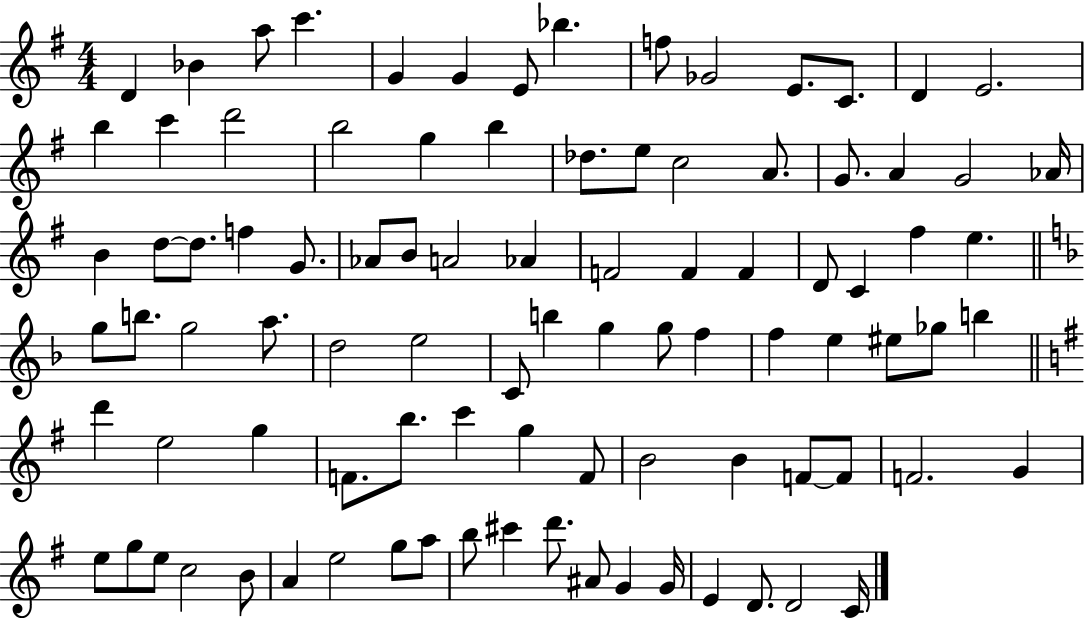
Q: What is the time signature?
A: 4/4